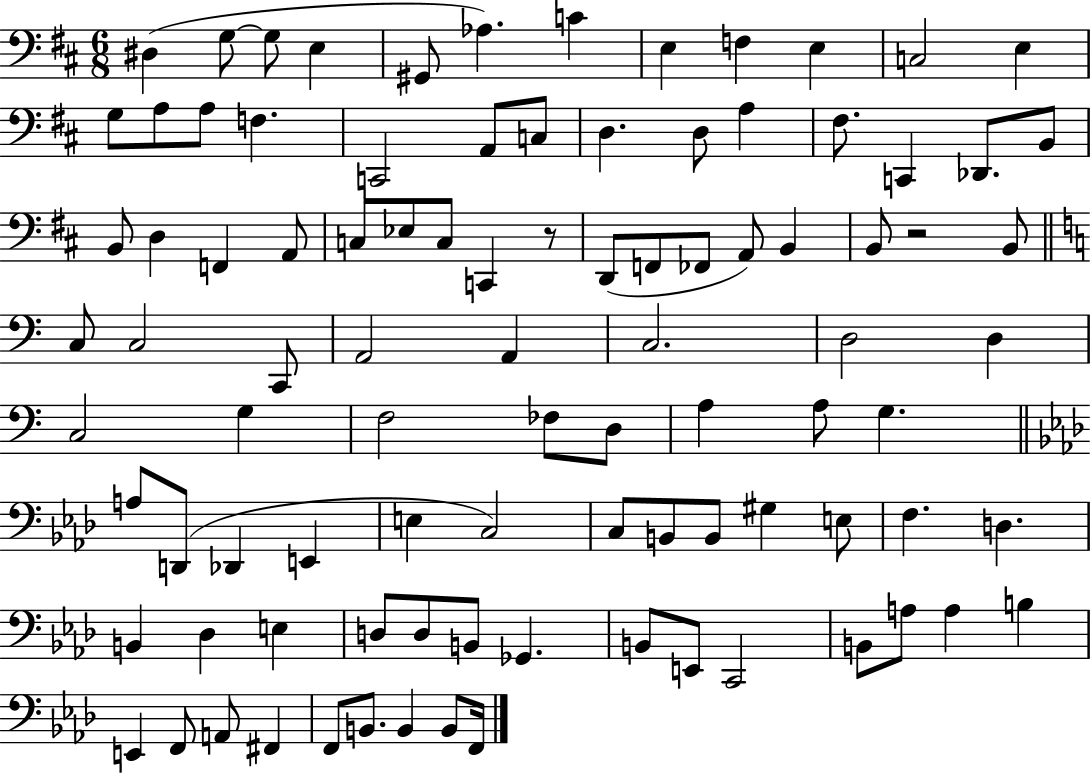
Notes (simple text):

D#3/q G3/e G3/e E3/q G#2/e Ab3/q. C4/q E3/q F3/q E3/q C3/h E3/q G3/e A3/e A3/e F3/q. C2/h A2/e C3/e D3/q. D3/e A3/q F#3/e. C2/q Db2/e. B2/e B2/e D3/q F2/q A2/e C3/e Eb3/e C3/e C2/q R/e D2/e F2/e Fb2/e A2/e B2/q B2/e R/h B2/e C3/e C3/h C2/e A2/h A2/q C3/h. D3/h D3/q C3/h G3/q F3/h Fb3/e D3/e A3/q A3/e G3/q. A3/e D2/e Db2/q E2/q E3/q C3/h C3/e B2/e B2/e G#3/q E3/e F3/q. D3/q. B2/q Db3/q E3/q D3/e D3/e B2/e Gb2/q. B2/e E2/e C2/h B2/e A3/e A3/q B3/q E2/q F2/e A2/e F#2/q F2/e B2/e. B2/q B2/e F2/s